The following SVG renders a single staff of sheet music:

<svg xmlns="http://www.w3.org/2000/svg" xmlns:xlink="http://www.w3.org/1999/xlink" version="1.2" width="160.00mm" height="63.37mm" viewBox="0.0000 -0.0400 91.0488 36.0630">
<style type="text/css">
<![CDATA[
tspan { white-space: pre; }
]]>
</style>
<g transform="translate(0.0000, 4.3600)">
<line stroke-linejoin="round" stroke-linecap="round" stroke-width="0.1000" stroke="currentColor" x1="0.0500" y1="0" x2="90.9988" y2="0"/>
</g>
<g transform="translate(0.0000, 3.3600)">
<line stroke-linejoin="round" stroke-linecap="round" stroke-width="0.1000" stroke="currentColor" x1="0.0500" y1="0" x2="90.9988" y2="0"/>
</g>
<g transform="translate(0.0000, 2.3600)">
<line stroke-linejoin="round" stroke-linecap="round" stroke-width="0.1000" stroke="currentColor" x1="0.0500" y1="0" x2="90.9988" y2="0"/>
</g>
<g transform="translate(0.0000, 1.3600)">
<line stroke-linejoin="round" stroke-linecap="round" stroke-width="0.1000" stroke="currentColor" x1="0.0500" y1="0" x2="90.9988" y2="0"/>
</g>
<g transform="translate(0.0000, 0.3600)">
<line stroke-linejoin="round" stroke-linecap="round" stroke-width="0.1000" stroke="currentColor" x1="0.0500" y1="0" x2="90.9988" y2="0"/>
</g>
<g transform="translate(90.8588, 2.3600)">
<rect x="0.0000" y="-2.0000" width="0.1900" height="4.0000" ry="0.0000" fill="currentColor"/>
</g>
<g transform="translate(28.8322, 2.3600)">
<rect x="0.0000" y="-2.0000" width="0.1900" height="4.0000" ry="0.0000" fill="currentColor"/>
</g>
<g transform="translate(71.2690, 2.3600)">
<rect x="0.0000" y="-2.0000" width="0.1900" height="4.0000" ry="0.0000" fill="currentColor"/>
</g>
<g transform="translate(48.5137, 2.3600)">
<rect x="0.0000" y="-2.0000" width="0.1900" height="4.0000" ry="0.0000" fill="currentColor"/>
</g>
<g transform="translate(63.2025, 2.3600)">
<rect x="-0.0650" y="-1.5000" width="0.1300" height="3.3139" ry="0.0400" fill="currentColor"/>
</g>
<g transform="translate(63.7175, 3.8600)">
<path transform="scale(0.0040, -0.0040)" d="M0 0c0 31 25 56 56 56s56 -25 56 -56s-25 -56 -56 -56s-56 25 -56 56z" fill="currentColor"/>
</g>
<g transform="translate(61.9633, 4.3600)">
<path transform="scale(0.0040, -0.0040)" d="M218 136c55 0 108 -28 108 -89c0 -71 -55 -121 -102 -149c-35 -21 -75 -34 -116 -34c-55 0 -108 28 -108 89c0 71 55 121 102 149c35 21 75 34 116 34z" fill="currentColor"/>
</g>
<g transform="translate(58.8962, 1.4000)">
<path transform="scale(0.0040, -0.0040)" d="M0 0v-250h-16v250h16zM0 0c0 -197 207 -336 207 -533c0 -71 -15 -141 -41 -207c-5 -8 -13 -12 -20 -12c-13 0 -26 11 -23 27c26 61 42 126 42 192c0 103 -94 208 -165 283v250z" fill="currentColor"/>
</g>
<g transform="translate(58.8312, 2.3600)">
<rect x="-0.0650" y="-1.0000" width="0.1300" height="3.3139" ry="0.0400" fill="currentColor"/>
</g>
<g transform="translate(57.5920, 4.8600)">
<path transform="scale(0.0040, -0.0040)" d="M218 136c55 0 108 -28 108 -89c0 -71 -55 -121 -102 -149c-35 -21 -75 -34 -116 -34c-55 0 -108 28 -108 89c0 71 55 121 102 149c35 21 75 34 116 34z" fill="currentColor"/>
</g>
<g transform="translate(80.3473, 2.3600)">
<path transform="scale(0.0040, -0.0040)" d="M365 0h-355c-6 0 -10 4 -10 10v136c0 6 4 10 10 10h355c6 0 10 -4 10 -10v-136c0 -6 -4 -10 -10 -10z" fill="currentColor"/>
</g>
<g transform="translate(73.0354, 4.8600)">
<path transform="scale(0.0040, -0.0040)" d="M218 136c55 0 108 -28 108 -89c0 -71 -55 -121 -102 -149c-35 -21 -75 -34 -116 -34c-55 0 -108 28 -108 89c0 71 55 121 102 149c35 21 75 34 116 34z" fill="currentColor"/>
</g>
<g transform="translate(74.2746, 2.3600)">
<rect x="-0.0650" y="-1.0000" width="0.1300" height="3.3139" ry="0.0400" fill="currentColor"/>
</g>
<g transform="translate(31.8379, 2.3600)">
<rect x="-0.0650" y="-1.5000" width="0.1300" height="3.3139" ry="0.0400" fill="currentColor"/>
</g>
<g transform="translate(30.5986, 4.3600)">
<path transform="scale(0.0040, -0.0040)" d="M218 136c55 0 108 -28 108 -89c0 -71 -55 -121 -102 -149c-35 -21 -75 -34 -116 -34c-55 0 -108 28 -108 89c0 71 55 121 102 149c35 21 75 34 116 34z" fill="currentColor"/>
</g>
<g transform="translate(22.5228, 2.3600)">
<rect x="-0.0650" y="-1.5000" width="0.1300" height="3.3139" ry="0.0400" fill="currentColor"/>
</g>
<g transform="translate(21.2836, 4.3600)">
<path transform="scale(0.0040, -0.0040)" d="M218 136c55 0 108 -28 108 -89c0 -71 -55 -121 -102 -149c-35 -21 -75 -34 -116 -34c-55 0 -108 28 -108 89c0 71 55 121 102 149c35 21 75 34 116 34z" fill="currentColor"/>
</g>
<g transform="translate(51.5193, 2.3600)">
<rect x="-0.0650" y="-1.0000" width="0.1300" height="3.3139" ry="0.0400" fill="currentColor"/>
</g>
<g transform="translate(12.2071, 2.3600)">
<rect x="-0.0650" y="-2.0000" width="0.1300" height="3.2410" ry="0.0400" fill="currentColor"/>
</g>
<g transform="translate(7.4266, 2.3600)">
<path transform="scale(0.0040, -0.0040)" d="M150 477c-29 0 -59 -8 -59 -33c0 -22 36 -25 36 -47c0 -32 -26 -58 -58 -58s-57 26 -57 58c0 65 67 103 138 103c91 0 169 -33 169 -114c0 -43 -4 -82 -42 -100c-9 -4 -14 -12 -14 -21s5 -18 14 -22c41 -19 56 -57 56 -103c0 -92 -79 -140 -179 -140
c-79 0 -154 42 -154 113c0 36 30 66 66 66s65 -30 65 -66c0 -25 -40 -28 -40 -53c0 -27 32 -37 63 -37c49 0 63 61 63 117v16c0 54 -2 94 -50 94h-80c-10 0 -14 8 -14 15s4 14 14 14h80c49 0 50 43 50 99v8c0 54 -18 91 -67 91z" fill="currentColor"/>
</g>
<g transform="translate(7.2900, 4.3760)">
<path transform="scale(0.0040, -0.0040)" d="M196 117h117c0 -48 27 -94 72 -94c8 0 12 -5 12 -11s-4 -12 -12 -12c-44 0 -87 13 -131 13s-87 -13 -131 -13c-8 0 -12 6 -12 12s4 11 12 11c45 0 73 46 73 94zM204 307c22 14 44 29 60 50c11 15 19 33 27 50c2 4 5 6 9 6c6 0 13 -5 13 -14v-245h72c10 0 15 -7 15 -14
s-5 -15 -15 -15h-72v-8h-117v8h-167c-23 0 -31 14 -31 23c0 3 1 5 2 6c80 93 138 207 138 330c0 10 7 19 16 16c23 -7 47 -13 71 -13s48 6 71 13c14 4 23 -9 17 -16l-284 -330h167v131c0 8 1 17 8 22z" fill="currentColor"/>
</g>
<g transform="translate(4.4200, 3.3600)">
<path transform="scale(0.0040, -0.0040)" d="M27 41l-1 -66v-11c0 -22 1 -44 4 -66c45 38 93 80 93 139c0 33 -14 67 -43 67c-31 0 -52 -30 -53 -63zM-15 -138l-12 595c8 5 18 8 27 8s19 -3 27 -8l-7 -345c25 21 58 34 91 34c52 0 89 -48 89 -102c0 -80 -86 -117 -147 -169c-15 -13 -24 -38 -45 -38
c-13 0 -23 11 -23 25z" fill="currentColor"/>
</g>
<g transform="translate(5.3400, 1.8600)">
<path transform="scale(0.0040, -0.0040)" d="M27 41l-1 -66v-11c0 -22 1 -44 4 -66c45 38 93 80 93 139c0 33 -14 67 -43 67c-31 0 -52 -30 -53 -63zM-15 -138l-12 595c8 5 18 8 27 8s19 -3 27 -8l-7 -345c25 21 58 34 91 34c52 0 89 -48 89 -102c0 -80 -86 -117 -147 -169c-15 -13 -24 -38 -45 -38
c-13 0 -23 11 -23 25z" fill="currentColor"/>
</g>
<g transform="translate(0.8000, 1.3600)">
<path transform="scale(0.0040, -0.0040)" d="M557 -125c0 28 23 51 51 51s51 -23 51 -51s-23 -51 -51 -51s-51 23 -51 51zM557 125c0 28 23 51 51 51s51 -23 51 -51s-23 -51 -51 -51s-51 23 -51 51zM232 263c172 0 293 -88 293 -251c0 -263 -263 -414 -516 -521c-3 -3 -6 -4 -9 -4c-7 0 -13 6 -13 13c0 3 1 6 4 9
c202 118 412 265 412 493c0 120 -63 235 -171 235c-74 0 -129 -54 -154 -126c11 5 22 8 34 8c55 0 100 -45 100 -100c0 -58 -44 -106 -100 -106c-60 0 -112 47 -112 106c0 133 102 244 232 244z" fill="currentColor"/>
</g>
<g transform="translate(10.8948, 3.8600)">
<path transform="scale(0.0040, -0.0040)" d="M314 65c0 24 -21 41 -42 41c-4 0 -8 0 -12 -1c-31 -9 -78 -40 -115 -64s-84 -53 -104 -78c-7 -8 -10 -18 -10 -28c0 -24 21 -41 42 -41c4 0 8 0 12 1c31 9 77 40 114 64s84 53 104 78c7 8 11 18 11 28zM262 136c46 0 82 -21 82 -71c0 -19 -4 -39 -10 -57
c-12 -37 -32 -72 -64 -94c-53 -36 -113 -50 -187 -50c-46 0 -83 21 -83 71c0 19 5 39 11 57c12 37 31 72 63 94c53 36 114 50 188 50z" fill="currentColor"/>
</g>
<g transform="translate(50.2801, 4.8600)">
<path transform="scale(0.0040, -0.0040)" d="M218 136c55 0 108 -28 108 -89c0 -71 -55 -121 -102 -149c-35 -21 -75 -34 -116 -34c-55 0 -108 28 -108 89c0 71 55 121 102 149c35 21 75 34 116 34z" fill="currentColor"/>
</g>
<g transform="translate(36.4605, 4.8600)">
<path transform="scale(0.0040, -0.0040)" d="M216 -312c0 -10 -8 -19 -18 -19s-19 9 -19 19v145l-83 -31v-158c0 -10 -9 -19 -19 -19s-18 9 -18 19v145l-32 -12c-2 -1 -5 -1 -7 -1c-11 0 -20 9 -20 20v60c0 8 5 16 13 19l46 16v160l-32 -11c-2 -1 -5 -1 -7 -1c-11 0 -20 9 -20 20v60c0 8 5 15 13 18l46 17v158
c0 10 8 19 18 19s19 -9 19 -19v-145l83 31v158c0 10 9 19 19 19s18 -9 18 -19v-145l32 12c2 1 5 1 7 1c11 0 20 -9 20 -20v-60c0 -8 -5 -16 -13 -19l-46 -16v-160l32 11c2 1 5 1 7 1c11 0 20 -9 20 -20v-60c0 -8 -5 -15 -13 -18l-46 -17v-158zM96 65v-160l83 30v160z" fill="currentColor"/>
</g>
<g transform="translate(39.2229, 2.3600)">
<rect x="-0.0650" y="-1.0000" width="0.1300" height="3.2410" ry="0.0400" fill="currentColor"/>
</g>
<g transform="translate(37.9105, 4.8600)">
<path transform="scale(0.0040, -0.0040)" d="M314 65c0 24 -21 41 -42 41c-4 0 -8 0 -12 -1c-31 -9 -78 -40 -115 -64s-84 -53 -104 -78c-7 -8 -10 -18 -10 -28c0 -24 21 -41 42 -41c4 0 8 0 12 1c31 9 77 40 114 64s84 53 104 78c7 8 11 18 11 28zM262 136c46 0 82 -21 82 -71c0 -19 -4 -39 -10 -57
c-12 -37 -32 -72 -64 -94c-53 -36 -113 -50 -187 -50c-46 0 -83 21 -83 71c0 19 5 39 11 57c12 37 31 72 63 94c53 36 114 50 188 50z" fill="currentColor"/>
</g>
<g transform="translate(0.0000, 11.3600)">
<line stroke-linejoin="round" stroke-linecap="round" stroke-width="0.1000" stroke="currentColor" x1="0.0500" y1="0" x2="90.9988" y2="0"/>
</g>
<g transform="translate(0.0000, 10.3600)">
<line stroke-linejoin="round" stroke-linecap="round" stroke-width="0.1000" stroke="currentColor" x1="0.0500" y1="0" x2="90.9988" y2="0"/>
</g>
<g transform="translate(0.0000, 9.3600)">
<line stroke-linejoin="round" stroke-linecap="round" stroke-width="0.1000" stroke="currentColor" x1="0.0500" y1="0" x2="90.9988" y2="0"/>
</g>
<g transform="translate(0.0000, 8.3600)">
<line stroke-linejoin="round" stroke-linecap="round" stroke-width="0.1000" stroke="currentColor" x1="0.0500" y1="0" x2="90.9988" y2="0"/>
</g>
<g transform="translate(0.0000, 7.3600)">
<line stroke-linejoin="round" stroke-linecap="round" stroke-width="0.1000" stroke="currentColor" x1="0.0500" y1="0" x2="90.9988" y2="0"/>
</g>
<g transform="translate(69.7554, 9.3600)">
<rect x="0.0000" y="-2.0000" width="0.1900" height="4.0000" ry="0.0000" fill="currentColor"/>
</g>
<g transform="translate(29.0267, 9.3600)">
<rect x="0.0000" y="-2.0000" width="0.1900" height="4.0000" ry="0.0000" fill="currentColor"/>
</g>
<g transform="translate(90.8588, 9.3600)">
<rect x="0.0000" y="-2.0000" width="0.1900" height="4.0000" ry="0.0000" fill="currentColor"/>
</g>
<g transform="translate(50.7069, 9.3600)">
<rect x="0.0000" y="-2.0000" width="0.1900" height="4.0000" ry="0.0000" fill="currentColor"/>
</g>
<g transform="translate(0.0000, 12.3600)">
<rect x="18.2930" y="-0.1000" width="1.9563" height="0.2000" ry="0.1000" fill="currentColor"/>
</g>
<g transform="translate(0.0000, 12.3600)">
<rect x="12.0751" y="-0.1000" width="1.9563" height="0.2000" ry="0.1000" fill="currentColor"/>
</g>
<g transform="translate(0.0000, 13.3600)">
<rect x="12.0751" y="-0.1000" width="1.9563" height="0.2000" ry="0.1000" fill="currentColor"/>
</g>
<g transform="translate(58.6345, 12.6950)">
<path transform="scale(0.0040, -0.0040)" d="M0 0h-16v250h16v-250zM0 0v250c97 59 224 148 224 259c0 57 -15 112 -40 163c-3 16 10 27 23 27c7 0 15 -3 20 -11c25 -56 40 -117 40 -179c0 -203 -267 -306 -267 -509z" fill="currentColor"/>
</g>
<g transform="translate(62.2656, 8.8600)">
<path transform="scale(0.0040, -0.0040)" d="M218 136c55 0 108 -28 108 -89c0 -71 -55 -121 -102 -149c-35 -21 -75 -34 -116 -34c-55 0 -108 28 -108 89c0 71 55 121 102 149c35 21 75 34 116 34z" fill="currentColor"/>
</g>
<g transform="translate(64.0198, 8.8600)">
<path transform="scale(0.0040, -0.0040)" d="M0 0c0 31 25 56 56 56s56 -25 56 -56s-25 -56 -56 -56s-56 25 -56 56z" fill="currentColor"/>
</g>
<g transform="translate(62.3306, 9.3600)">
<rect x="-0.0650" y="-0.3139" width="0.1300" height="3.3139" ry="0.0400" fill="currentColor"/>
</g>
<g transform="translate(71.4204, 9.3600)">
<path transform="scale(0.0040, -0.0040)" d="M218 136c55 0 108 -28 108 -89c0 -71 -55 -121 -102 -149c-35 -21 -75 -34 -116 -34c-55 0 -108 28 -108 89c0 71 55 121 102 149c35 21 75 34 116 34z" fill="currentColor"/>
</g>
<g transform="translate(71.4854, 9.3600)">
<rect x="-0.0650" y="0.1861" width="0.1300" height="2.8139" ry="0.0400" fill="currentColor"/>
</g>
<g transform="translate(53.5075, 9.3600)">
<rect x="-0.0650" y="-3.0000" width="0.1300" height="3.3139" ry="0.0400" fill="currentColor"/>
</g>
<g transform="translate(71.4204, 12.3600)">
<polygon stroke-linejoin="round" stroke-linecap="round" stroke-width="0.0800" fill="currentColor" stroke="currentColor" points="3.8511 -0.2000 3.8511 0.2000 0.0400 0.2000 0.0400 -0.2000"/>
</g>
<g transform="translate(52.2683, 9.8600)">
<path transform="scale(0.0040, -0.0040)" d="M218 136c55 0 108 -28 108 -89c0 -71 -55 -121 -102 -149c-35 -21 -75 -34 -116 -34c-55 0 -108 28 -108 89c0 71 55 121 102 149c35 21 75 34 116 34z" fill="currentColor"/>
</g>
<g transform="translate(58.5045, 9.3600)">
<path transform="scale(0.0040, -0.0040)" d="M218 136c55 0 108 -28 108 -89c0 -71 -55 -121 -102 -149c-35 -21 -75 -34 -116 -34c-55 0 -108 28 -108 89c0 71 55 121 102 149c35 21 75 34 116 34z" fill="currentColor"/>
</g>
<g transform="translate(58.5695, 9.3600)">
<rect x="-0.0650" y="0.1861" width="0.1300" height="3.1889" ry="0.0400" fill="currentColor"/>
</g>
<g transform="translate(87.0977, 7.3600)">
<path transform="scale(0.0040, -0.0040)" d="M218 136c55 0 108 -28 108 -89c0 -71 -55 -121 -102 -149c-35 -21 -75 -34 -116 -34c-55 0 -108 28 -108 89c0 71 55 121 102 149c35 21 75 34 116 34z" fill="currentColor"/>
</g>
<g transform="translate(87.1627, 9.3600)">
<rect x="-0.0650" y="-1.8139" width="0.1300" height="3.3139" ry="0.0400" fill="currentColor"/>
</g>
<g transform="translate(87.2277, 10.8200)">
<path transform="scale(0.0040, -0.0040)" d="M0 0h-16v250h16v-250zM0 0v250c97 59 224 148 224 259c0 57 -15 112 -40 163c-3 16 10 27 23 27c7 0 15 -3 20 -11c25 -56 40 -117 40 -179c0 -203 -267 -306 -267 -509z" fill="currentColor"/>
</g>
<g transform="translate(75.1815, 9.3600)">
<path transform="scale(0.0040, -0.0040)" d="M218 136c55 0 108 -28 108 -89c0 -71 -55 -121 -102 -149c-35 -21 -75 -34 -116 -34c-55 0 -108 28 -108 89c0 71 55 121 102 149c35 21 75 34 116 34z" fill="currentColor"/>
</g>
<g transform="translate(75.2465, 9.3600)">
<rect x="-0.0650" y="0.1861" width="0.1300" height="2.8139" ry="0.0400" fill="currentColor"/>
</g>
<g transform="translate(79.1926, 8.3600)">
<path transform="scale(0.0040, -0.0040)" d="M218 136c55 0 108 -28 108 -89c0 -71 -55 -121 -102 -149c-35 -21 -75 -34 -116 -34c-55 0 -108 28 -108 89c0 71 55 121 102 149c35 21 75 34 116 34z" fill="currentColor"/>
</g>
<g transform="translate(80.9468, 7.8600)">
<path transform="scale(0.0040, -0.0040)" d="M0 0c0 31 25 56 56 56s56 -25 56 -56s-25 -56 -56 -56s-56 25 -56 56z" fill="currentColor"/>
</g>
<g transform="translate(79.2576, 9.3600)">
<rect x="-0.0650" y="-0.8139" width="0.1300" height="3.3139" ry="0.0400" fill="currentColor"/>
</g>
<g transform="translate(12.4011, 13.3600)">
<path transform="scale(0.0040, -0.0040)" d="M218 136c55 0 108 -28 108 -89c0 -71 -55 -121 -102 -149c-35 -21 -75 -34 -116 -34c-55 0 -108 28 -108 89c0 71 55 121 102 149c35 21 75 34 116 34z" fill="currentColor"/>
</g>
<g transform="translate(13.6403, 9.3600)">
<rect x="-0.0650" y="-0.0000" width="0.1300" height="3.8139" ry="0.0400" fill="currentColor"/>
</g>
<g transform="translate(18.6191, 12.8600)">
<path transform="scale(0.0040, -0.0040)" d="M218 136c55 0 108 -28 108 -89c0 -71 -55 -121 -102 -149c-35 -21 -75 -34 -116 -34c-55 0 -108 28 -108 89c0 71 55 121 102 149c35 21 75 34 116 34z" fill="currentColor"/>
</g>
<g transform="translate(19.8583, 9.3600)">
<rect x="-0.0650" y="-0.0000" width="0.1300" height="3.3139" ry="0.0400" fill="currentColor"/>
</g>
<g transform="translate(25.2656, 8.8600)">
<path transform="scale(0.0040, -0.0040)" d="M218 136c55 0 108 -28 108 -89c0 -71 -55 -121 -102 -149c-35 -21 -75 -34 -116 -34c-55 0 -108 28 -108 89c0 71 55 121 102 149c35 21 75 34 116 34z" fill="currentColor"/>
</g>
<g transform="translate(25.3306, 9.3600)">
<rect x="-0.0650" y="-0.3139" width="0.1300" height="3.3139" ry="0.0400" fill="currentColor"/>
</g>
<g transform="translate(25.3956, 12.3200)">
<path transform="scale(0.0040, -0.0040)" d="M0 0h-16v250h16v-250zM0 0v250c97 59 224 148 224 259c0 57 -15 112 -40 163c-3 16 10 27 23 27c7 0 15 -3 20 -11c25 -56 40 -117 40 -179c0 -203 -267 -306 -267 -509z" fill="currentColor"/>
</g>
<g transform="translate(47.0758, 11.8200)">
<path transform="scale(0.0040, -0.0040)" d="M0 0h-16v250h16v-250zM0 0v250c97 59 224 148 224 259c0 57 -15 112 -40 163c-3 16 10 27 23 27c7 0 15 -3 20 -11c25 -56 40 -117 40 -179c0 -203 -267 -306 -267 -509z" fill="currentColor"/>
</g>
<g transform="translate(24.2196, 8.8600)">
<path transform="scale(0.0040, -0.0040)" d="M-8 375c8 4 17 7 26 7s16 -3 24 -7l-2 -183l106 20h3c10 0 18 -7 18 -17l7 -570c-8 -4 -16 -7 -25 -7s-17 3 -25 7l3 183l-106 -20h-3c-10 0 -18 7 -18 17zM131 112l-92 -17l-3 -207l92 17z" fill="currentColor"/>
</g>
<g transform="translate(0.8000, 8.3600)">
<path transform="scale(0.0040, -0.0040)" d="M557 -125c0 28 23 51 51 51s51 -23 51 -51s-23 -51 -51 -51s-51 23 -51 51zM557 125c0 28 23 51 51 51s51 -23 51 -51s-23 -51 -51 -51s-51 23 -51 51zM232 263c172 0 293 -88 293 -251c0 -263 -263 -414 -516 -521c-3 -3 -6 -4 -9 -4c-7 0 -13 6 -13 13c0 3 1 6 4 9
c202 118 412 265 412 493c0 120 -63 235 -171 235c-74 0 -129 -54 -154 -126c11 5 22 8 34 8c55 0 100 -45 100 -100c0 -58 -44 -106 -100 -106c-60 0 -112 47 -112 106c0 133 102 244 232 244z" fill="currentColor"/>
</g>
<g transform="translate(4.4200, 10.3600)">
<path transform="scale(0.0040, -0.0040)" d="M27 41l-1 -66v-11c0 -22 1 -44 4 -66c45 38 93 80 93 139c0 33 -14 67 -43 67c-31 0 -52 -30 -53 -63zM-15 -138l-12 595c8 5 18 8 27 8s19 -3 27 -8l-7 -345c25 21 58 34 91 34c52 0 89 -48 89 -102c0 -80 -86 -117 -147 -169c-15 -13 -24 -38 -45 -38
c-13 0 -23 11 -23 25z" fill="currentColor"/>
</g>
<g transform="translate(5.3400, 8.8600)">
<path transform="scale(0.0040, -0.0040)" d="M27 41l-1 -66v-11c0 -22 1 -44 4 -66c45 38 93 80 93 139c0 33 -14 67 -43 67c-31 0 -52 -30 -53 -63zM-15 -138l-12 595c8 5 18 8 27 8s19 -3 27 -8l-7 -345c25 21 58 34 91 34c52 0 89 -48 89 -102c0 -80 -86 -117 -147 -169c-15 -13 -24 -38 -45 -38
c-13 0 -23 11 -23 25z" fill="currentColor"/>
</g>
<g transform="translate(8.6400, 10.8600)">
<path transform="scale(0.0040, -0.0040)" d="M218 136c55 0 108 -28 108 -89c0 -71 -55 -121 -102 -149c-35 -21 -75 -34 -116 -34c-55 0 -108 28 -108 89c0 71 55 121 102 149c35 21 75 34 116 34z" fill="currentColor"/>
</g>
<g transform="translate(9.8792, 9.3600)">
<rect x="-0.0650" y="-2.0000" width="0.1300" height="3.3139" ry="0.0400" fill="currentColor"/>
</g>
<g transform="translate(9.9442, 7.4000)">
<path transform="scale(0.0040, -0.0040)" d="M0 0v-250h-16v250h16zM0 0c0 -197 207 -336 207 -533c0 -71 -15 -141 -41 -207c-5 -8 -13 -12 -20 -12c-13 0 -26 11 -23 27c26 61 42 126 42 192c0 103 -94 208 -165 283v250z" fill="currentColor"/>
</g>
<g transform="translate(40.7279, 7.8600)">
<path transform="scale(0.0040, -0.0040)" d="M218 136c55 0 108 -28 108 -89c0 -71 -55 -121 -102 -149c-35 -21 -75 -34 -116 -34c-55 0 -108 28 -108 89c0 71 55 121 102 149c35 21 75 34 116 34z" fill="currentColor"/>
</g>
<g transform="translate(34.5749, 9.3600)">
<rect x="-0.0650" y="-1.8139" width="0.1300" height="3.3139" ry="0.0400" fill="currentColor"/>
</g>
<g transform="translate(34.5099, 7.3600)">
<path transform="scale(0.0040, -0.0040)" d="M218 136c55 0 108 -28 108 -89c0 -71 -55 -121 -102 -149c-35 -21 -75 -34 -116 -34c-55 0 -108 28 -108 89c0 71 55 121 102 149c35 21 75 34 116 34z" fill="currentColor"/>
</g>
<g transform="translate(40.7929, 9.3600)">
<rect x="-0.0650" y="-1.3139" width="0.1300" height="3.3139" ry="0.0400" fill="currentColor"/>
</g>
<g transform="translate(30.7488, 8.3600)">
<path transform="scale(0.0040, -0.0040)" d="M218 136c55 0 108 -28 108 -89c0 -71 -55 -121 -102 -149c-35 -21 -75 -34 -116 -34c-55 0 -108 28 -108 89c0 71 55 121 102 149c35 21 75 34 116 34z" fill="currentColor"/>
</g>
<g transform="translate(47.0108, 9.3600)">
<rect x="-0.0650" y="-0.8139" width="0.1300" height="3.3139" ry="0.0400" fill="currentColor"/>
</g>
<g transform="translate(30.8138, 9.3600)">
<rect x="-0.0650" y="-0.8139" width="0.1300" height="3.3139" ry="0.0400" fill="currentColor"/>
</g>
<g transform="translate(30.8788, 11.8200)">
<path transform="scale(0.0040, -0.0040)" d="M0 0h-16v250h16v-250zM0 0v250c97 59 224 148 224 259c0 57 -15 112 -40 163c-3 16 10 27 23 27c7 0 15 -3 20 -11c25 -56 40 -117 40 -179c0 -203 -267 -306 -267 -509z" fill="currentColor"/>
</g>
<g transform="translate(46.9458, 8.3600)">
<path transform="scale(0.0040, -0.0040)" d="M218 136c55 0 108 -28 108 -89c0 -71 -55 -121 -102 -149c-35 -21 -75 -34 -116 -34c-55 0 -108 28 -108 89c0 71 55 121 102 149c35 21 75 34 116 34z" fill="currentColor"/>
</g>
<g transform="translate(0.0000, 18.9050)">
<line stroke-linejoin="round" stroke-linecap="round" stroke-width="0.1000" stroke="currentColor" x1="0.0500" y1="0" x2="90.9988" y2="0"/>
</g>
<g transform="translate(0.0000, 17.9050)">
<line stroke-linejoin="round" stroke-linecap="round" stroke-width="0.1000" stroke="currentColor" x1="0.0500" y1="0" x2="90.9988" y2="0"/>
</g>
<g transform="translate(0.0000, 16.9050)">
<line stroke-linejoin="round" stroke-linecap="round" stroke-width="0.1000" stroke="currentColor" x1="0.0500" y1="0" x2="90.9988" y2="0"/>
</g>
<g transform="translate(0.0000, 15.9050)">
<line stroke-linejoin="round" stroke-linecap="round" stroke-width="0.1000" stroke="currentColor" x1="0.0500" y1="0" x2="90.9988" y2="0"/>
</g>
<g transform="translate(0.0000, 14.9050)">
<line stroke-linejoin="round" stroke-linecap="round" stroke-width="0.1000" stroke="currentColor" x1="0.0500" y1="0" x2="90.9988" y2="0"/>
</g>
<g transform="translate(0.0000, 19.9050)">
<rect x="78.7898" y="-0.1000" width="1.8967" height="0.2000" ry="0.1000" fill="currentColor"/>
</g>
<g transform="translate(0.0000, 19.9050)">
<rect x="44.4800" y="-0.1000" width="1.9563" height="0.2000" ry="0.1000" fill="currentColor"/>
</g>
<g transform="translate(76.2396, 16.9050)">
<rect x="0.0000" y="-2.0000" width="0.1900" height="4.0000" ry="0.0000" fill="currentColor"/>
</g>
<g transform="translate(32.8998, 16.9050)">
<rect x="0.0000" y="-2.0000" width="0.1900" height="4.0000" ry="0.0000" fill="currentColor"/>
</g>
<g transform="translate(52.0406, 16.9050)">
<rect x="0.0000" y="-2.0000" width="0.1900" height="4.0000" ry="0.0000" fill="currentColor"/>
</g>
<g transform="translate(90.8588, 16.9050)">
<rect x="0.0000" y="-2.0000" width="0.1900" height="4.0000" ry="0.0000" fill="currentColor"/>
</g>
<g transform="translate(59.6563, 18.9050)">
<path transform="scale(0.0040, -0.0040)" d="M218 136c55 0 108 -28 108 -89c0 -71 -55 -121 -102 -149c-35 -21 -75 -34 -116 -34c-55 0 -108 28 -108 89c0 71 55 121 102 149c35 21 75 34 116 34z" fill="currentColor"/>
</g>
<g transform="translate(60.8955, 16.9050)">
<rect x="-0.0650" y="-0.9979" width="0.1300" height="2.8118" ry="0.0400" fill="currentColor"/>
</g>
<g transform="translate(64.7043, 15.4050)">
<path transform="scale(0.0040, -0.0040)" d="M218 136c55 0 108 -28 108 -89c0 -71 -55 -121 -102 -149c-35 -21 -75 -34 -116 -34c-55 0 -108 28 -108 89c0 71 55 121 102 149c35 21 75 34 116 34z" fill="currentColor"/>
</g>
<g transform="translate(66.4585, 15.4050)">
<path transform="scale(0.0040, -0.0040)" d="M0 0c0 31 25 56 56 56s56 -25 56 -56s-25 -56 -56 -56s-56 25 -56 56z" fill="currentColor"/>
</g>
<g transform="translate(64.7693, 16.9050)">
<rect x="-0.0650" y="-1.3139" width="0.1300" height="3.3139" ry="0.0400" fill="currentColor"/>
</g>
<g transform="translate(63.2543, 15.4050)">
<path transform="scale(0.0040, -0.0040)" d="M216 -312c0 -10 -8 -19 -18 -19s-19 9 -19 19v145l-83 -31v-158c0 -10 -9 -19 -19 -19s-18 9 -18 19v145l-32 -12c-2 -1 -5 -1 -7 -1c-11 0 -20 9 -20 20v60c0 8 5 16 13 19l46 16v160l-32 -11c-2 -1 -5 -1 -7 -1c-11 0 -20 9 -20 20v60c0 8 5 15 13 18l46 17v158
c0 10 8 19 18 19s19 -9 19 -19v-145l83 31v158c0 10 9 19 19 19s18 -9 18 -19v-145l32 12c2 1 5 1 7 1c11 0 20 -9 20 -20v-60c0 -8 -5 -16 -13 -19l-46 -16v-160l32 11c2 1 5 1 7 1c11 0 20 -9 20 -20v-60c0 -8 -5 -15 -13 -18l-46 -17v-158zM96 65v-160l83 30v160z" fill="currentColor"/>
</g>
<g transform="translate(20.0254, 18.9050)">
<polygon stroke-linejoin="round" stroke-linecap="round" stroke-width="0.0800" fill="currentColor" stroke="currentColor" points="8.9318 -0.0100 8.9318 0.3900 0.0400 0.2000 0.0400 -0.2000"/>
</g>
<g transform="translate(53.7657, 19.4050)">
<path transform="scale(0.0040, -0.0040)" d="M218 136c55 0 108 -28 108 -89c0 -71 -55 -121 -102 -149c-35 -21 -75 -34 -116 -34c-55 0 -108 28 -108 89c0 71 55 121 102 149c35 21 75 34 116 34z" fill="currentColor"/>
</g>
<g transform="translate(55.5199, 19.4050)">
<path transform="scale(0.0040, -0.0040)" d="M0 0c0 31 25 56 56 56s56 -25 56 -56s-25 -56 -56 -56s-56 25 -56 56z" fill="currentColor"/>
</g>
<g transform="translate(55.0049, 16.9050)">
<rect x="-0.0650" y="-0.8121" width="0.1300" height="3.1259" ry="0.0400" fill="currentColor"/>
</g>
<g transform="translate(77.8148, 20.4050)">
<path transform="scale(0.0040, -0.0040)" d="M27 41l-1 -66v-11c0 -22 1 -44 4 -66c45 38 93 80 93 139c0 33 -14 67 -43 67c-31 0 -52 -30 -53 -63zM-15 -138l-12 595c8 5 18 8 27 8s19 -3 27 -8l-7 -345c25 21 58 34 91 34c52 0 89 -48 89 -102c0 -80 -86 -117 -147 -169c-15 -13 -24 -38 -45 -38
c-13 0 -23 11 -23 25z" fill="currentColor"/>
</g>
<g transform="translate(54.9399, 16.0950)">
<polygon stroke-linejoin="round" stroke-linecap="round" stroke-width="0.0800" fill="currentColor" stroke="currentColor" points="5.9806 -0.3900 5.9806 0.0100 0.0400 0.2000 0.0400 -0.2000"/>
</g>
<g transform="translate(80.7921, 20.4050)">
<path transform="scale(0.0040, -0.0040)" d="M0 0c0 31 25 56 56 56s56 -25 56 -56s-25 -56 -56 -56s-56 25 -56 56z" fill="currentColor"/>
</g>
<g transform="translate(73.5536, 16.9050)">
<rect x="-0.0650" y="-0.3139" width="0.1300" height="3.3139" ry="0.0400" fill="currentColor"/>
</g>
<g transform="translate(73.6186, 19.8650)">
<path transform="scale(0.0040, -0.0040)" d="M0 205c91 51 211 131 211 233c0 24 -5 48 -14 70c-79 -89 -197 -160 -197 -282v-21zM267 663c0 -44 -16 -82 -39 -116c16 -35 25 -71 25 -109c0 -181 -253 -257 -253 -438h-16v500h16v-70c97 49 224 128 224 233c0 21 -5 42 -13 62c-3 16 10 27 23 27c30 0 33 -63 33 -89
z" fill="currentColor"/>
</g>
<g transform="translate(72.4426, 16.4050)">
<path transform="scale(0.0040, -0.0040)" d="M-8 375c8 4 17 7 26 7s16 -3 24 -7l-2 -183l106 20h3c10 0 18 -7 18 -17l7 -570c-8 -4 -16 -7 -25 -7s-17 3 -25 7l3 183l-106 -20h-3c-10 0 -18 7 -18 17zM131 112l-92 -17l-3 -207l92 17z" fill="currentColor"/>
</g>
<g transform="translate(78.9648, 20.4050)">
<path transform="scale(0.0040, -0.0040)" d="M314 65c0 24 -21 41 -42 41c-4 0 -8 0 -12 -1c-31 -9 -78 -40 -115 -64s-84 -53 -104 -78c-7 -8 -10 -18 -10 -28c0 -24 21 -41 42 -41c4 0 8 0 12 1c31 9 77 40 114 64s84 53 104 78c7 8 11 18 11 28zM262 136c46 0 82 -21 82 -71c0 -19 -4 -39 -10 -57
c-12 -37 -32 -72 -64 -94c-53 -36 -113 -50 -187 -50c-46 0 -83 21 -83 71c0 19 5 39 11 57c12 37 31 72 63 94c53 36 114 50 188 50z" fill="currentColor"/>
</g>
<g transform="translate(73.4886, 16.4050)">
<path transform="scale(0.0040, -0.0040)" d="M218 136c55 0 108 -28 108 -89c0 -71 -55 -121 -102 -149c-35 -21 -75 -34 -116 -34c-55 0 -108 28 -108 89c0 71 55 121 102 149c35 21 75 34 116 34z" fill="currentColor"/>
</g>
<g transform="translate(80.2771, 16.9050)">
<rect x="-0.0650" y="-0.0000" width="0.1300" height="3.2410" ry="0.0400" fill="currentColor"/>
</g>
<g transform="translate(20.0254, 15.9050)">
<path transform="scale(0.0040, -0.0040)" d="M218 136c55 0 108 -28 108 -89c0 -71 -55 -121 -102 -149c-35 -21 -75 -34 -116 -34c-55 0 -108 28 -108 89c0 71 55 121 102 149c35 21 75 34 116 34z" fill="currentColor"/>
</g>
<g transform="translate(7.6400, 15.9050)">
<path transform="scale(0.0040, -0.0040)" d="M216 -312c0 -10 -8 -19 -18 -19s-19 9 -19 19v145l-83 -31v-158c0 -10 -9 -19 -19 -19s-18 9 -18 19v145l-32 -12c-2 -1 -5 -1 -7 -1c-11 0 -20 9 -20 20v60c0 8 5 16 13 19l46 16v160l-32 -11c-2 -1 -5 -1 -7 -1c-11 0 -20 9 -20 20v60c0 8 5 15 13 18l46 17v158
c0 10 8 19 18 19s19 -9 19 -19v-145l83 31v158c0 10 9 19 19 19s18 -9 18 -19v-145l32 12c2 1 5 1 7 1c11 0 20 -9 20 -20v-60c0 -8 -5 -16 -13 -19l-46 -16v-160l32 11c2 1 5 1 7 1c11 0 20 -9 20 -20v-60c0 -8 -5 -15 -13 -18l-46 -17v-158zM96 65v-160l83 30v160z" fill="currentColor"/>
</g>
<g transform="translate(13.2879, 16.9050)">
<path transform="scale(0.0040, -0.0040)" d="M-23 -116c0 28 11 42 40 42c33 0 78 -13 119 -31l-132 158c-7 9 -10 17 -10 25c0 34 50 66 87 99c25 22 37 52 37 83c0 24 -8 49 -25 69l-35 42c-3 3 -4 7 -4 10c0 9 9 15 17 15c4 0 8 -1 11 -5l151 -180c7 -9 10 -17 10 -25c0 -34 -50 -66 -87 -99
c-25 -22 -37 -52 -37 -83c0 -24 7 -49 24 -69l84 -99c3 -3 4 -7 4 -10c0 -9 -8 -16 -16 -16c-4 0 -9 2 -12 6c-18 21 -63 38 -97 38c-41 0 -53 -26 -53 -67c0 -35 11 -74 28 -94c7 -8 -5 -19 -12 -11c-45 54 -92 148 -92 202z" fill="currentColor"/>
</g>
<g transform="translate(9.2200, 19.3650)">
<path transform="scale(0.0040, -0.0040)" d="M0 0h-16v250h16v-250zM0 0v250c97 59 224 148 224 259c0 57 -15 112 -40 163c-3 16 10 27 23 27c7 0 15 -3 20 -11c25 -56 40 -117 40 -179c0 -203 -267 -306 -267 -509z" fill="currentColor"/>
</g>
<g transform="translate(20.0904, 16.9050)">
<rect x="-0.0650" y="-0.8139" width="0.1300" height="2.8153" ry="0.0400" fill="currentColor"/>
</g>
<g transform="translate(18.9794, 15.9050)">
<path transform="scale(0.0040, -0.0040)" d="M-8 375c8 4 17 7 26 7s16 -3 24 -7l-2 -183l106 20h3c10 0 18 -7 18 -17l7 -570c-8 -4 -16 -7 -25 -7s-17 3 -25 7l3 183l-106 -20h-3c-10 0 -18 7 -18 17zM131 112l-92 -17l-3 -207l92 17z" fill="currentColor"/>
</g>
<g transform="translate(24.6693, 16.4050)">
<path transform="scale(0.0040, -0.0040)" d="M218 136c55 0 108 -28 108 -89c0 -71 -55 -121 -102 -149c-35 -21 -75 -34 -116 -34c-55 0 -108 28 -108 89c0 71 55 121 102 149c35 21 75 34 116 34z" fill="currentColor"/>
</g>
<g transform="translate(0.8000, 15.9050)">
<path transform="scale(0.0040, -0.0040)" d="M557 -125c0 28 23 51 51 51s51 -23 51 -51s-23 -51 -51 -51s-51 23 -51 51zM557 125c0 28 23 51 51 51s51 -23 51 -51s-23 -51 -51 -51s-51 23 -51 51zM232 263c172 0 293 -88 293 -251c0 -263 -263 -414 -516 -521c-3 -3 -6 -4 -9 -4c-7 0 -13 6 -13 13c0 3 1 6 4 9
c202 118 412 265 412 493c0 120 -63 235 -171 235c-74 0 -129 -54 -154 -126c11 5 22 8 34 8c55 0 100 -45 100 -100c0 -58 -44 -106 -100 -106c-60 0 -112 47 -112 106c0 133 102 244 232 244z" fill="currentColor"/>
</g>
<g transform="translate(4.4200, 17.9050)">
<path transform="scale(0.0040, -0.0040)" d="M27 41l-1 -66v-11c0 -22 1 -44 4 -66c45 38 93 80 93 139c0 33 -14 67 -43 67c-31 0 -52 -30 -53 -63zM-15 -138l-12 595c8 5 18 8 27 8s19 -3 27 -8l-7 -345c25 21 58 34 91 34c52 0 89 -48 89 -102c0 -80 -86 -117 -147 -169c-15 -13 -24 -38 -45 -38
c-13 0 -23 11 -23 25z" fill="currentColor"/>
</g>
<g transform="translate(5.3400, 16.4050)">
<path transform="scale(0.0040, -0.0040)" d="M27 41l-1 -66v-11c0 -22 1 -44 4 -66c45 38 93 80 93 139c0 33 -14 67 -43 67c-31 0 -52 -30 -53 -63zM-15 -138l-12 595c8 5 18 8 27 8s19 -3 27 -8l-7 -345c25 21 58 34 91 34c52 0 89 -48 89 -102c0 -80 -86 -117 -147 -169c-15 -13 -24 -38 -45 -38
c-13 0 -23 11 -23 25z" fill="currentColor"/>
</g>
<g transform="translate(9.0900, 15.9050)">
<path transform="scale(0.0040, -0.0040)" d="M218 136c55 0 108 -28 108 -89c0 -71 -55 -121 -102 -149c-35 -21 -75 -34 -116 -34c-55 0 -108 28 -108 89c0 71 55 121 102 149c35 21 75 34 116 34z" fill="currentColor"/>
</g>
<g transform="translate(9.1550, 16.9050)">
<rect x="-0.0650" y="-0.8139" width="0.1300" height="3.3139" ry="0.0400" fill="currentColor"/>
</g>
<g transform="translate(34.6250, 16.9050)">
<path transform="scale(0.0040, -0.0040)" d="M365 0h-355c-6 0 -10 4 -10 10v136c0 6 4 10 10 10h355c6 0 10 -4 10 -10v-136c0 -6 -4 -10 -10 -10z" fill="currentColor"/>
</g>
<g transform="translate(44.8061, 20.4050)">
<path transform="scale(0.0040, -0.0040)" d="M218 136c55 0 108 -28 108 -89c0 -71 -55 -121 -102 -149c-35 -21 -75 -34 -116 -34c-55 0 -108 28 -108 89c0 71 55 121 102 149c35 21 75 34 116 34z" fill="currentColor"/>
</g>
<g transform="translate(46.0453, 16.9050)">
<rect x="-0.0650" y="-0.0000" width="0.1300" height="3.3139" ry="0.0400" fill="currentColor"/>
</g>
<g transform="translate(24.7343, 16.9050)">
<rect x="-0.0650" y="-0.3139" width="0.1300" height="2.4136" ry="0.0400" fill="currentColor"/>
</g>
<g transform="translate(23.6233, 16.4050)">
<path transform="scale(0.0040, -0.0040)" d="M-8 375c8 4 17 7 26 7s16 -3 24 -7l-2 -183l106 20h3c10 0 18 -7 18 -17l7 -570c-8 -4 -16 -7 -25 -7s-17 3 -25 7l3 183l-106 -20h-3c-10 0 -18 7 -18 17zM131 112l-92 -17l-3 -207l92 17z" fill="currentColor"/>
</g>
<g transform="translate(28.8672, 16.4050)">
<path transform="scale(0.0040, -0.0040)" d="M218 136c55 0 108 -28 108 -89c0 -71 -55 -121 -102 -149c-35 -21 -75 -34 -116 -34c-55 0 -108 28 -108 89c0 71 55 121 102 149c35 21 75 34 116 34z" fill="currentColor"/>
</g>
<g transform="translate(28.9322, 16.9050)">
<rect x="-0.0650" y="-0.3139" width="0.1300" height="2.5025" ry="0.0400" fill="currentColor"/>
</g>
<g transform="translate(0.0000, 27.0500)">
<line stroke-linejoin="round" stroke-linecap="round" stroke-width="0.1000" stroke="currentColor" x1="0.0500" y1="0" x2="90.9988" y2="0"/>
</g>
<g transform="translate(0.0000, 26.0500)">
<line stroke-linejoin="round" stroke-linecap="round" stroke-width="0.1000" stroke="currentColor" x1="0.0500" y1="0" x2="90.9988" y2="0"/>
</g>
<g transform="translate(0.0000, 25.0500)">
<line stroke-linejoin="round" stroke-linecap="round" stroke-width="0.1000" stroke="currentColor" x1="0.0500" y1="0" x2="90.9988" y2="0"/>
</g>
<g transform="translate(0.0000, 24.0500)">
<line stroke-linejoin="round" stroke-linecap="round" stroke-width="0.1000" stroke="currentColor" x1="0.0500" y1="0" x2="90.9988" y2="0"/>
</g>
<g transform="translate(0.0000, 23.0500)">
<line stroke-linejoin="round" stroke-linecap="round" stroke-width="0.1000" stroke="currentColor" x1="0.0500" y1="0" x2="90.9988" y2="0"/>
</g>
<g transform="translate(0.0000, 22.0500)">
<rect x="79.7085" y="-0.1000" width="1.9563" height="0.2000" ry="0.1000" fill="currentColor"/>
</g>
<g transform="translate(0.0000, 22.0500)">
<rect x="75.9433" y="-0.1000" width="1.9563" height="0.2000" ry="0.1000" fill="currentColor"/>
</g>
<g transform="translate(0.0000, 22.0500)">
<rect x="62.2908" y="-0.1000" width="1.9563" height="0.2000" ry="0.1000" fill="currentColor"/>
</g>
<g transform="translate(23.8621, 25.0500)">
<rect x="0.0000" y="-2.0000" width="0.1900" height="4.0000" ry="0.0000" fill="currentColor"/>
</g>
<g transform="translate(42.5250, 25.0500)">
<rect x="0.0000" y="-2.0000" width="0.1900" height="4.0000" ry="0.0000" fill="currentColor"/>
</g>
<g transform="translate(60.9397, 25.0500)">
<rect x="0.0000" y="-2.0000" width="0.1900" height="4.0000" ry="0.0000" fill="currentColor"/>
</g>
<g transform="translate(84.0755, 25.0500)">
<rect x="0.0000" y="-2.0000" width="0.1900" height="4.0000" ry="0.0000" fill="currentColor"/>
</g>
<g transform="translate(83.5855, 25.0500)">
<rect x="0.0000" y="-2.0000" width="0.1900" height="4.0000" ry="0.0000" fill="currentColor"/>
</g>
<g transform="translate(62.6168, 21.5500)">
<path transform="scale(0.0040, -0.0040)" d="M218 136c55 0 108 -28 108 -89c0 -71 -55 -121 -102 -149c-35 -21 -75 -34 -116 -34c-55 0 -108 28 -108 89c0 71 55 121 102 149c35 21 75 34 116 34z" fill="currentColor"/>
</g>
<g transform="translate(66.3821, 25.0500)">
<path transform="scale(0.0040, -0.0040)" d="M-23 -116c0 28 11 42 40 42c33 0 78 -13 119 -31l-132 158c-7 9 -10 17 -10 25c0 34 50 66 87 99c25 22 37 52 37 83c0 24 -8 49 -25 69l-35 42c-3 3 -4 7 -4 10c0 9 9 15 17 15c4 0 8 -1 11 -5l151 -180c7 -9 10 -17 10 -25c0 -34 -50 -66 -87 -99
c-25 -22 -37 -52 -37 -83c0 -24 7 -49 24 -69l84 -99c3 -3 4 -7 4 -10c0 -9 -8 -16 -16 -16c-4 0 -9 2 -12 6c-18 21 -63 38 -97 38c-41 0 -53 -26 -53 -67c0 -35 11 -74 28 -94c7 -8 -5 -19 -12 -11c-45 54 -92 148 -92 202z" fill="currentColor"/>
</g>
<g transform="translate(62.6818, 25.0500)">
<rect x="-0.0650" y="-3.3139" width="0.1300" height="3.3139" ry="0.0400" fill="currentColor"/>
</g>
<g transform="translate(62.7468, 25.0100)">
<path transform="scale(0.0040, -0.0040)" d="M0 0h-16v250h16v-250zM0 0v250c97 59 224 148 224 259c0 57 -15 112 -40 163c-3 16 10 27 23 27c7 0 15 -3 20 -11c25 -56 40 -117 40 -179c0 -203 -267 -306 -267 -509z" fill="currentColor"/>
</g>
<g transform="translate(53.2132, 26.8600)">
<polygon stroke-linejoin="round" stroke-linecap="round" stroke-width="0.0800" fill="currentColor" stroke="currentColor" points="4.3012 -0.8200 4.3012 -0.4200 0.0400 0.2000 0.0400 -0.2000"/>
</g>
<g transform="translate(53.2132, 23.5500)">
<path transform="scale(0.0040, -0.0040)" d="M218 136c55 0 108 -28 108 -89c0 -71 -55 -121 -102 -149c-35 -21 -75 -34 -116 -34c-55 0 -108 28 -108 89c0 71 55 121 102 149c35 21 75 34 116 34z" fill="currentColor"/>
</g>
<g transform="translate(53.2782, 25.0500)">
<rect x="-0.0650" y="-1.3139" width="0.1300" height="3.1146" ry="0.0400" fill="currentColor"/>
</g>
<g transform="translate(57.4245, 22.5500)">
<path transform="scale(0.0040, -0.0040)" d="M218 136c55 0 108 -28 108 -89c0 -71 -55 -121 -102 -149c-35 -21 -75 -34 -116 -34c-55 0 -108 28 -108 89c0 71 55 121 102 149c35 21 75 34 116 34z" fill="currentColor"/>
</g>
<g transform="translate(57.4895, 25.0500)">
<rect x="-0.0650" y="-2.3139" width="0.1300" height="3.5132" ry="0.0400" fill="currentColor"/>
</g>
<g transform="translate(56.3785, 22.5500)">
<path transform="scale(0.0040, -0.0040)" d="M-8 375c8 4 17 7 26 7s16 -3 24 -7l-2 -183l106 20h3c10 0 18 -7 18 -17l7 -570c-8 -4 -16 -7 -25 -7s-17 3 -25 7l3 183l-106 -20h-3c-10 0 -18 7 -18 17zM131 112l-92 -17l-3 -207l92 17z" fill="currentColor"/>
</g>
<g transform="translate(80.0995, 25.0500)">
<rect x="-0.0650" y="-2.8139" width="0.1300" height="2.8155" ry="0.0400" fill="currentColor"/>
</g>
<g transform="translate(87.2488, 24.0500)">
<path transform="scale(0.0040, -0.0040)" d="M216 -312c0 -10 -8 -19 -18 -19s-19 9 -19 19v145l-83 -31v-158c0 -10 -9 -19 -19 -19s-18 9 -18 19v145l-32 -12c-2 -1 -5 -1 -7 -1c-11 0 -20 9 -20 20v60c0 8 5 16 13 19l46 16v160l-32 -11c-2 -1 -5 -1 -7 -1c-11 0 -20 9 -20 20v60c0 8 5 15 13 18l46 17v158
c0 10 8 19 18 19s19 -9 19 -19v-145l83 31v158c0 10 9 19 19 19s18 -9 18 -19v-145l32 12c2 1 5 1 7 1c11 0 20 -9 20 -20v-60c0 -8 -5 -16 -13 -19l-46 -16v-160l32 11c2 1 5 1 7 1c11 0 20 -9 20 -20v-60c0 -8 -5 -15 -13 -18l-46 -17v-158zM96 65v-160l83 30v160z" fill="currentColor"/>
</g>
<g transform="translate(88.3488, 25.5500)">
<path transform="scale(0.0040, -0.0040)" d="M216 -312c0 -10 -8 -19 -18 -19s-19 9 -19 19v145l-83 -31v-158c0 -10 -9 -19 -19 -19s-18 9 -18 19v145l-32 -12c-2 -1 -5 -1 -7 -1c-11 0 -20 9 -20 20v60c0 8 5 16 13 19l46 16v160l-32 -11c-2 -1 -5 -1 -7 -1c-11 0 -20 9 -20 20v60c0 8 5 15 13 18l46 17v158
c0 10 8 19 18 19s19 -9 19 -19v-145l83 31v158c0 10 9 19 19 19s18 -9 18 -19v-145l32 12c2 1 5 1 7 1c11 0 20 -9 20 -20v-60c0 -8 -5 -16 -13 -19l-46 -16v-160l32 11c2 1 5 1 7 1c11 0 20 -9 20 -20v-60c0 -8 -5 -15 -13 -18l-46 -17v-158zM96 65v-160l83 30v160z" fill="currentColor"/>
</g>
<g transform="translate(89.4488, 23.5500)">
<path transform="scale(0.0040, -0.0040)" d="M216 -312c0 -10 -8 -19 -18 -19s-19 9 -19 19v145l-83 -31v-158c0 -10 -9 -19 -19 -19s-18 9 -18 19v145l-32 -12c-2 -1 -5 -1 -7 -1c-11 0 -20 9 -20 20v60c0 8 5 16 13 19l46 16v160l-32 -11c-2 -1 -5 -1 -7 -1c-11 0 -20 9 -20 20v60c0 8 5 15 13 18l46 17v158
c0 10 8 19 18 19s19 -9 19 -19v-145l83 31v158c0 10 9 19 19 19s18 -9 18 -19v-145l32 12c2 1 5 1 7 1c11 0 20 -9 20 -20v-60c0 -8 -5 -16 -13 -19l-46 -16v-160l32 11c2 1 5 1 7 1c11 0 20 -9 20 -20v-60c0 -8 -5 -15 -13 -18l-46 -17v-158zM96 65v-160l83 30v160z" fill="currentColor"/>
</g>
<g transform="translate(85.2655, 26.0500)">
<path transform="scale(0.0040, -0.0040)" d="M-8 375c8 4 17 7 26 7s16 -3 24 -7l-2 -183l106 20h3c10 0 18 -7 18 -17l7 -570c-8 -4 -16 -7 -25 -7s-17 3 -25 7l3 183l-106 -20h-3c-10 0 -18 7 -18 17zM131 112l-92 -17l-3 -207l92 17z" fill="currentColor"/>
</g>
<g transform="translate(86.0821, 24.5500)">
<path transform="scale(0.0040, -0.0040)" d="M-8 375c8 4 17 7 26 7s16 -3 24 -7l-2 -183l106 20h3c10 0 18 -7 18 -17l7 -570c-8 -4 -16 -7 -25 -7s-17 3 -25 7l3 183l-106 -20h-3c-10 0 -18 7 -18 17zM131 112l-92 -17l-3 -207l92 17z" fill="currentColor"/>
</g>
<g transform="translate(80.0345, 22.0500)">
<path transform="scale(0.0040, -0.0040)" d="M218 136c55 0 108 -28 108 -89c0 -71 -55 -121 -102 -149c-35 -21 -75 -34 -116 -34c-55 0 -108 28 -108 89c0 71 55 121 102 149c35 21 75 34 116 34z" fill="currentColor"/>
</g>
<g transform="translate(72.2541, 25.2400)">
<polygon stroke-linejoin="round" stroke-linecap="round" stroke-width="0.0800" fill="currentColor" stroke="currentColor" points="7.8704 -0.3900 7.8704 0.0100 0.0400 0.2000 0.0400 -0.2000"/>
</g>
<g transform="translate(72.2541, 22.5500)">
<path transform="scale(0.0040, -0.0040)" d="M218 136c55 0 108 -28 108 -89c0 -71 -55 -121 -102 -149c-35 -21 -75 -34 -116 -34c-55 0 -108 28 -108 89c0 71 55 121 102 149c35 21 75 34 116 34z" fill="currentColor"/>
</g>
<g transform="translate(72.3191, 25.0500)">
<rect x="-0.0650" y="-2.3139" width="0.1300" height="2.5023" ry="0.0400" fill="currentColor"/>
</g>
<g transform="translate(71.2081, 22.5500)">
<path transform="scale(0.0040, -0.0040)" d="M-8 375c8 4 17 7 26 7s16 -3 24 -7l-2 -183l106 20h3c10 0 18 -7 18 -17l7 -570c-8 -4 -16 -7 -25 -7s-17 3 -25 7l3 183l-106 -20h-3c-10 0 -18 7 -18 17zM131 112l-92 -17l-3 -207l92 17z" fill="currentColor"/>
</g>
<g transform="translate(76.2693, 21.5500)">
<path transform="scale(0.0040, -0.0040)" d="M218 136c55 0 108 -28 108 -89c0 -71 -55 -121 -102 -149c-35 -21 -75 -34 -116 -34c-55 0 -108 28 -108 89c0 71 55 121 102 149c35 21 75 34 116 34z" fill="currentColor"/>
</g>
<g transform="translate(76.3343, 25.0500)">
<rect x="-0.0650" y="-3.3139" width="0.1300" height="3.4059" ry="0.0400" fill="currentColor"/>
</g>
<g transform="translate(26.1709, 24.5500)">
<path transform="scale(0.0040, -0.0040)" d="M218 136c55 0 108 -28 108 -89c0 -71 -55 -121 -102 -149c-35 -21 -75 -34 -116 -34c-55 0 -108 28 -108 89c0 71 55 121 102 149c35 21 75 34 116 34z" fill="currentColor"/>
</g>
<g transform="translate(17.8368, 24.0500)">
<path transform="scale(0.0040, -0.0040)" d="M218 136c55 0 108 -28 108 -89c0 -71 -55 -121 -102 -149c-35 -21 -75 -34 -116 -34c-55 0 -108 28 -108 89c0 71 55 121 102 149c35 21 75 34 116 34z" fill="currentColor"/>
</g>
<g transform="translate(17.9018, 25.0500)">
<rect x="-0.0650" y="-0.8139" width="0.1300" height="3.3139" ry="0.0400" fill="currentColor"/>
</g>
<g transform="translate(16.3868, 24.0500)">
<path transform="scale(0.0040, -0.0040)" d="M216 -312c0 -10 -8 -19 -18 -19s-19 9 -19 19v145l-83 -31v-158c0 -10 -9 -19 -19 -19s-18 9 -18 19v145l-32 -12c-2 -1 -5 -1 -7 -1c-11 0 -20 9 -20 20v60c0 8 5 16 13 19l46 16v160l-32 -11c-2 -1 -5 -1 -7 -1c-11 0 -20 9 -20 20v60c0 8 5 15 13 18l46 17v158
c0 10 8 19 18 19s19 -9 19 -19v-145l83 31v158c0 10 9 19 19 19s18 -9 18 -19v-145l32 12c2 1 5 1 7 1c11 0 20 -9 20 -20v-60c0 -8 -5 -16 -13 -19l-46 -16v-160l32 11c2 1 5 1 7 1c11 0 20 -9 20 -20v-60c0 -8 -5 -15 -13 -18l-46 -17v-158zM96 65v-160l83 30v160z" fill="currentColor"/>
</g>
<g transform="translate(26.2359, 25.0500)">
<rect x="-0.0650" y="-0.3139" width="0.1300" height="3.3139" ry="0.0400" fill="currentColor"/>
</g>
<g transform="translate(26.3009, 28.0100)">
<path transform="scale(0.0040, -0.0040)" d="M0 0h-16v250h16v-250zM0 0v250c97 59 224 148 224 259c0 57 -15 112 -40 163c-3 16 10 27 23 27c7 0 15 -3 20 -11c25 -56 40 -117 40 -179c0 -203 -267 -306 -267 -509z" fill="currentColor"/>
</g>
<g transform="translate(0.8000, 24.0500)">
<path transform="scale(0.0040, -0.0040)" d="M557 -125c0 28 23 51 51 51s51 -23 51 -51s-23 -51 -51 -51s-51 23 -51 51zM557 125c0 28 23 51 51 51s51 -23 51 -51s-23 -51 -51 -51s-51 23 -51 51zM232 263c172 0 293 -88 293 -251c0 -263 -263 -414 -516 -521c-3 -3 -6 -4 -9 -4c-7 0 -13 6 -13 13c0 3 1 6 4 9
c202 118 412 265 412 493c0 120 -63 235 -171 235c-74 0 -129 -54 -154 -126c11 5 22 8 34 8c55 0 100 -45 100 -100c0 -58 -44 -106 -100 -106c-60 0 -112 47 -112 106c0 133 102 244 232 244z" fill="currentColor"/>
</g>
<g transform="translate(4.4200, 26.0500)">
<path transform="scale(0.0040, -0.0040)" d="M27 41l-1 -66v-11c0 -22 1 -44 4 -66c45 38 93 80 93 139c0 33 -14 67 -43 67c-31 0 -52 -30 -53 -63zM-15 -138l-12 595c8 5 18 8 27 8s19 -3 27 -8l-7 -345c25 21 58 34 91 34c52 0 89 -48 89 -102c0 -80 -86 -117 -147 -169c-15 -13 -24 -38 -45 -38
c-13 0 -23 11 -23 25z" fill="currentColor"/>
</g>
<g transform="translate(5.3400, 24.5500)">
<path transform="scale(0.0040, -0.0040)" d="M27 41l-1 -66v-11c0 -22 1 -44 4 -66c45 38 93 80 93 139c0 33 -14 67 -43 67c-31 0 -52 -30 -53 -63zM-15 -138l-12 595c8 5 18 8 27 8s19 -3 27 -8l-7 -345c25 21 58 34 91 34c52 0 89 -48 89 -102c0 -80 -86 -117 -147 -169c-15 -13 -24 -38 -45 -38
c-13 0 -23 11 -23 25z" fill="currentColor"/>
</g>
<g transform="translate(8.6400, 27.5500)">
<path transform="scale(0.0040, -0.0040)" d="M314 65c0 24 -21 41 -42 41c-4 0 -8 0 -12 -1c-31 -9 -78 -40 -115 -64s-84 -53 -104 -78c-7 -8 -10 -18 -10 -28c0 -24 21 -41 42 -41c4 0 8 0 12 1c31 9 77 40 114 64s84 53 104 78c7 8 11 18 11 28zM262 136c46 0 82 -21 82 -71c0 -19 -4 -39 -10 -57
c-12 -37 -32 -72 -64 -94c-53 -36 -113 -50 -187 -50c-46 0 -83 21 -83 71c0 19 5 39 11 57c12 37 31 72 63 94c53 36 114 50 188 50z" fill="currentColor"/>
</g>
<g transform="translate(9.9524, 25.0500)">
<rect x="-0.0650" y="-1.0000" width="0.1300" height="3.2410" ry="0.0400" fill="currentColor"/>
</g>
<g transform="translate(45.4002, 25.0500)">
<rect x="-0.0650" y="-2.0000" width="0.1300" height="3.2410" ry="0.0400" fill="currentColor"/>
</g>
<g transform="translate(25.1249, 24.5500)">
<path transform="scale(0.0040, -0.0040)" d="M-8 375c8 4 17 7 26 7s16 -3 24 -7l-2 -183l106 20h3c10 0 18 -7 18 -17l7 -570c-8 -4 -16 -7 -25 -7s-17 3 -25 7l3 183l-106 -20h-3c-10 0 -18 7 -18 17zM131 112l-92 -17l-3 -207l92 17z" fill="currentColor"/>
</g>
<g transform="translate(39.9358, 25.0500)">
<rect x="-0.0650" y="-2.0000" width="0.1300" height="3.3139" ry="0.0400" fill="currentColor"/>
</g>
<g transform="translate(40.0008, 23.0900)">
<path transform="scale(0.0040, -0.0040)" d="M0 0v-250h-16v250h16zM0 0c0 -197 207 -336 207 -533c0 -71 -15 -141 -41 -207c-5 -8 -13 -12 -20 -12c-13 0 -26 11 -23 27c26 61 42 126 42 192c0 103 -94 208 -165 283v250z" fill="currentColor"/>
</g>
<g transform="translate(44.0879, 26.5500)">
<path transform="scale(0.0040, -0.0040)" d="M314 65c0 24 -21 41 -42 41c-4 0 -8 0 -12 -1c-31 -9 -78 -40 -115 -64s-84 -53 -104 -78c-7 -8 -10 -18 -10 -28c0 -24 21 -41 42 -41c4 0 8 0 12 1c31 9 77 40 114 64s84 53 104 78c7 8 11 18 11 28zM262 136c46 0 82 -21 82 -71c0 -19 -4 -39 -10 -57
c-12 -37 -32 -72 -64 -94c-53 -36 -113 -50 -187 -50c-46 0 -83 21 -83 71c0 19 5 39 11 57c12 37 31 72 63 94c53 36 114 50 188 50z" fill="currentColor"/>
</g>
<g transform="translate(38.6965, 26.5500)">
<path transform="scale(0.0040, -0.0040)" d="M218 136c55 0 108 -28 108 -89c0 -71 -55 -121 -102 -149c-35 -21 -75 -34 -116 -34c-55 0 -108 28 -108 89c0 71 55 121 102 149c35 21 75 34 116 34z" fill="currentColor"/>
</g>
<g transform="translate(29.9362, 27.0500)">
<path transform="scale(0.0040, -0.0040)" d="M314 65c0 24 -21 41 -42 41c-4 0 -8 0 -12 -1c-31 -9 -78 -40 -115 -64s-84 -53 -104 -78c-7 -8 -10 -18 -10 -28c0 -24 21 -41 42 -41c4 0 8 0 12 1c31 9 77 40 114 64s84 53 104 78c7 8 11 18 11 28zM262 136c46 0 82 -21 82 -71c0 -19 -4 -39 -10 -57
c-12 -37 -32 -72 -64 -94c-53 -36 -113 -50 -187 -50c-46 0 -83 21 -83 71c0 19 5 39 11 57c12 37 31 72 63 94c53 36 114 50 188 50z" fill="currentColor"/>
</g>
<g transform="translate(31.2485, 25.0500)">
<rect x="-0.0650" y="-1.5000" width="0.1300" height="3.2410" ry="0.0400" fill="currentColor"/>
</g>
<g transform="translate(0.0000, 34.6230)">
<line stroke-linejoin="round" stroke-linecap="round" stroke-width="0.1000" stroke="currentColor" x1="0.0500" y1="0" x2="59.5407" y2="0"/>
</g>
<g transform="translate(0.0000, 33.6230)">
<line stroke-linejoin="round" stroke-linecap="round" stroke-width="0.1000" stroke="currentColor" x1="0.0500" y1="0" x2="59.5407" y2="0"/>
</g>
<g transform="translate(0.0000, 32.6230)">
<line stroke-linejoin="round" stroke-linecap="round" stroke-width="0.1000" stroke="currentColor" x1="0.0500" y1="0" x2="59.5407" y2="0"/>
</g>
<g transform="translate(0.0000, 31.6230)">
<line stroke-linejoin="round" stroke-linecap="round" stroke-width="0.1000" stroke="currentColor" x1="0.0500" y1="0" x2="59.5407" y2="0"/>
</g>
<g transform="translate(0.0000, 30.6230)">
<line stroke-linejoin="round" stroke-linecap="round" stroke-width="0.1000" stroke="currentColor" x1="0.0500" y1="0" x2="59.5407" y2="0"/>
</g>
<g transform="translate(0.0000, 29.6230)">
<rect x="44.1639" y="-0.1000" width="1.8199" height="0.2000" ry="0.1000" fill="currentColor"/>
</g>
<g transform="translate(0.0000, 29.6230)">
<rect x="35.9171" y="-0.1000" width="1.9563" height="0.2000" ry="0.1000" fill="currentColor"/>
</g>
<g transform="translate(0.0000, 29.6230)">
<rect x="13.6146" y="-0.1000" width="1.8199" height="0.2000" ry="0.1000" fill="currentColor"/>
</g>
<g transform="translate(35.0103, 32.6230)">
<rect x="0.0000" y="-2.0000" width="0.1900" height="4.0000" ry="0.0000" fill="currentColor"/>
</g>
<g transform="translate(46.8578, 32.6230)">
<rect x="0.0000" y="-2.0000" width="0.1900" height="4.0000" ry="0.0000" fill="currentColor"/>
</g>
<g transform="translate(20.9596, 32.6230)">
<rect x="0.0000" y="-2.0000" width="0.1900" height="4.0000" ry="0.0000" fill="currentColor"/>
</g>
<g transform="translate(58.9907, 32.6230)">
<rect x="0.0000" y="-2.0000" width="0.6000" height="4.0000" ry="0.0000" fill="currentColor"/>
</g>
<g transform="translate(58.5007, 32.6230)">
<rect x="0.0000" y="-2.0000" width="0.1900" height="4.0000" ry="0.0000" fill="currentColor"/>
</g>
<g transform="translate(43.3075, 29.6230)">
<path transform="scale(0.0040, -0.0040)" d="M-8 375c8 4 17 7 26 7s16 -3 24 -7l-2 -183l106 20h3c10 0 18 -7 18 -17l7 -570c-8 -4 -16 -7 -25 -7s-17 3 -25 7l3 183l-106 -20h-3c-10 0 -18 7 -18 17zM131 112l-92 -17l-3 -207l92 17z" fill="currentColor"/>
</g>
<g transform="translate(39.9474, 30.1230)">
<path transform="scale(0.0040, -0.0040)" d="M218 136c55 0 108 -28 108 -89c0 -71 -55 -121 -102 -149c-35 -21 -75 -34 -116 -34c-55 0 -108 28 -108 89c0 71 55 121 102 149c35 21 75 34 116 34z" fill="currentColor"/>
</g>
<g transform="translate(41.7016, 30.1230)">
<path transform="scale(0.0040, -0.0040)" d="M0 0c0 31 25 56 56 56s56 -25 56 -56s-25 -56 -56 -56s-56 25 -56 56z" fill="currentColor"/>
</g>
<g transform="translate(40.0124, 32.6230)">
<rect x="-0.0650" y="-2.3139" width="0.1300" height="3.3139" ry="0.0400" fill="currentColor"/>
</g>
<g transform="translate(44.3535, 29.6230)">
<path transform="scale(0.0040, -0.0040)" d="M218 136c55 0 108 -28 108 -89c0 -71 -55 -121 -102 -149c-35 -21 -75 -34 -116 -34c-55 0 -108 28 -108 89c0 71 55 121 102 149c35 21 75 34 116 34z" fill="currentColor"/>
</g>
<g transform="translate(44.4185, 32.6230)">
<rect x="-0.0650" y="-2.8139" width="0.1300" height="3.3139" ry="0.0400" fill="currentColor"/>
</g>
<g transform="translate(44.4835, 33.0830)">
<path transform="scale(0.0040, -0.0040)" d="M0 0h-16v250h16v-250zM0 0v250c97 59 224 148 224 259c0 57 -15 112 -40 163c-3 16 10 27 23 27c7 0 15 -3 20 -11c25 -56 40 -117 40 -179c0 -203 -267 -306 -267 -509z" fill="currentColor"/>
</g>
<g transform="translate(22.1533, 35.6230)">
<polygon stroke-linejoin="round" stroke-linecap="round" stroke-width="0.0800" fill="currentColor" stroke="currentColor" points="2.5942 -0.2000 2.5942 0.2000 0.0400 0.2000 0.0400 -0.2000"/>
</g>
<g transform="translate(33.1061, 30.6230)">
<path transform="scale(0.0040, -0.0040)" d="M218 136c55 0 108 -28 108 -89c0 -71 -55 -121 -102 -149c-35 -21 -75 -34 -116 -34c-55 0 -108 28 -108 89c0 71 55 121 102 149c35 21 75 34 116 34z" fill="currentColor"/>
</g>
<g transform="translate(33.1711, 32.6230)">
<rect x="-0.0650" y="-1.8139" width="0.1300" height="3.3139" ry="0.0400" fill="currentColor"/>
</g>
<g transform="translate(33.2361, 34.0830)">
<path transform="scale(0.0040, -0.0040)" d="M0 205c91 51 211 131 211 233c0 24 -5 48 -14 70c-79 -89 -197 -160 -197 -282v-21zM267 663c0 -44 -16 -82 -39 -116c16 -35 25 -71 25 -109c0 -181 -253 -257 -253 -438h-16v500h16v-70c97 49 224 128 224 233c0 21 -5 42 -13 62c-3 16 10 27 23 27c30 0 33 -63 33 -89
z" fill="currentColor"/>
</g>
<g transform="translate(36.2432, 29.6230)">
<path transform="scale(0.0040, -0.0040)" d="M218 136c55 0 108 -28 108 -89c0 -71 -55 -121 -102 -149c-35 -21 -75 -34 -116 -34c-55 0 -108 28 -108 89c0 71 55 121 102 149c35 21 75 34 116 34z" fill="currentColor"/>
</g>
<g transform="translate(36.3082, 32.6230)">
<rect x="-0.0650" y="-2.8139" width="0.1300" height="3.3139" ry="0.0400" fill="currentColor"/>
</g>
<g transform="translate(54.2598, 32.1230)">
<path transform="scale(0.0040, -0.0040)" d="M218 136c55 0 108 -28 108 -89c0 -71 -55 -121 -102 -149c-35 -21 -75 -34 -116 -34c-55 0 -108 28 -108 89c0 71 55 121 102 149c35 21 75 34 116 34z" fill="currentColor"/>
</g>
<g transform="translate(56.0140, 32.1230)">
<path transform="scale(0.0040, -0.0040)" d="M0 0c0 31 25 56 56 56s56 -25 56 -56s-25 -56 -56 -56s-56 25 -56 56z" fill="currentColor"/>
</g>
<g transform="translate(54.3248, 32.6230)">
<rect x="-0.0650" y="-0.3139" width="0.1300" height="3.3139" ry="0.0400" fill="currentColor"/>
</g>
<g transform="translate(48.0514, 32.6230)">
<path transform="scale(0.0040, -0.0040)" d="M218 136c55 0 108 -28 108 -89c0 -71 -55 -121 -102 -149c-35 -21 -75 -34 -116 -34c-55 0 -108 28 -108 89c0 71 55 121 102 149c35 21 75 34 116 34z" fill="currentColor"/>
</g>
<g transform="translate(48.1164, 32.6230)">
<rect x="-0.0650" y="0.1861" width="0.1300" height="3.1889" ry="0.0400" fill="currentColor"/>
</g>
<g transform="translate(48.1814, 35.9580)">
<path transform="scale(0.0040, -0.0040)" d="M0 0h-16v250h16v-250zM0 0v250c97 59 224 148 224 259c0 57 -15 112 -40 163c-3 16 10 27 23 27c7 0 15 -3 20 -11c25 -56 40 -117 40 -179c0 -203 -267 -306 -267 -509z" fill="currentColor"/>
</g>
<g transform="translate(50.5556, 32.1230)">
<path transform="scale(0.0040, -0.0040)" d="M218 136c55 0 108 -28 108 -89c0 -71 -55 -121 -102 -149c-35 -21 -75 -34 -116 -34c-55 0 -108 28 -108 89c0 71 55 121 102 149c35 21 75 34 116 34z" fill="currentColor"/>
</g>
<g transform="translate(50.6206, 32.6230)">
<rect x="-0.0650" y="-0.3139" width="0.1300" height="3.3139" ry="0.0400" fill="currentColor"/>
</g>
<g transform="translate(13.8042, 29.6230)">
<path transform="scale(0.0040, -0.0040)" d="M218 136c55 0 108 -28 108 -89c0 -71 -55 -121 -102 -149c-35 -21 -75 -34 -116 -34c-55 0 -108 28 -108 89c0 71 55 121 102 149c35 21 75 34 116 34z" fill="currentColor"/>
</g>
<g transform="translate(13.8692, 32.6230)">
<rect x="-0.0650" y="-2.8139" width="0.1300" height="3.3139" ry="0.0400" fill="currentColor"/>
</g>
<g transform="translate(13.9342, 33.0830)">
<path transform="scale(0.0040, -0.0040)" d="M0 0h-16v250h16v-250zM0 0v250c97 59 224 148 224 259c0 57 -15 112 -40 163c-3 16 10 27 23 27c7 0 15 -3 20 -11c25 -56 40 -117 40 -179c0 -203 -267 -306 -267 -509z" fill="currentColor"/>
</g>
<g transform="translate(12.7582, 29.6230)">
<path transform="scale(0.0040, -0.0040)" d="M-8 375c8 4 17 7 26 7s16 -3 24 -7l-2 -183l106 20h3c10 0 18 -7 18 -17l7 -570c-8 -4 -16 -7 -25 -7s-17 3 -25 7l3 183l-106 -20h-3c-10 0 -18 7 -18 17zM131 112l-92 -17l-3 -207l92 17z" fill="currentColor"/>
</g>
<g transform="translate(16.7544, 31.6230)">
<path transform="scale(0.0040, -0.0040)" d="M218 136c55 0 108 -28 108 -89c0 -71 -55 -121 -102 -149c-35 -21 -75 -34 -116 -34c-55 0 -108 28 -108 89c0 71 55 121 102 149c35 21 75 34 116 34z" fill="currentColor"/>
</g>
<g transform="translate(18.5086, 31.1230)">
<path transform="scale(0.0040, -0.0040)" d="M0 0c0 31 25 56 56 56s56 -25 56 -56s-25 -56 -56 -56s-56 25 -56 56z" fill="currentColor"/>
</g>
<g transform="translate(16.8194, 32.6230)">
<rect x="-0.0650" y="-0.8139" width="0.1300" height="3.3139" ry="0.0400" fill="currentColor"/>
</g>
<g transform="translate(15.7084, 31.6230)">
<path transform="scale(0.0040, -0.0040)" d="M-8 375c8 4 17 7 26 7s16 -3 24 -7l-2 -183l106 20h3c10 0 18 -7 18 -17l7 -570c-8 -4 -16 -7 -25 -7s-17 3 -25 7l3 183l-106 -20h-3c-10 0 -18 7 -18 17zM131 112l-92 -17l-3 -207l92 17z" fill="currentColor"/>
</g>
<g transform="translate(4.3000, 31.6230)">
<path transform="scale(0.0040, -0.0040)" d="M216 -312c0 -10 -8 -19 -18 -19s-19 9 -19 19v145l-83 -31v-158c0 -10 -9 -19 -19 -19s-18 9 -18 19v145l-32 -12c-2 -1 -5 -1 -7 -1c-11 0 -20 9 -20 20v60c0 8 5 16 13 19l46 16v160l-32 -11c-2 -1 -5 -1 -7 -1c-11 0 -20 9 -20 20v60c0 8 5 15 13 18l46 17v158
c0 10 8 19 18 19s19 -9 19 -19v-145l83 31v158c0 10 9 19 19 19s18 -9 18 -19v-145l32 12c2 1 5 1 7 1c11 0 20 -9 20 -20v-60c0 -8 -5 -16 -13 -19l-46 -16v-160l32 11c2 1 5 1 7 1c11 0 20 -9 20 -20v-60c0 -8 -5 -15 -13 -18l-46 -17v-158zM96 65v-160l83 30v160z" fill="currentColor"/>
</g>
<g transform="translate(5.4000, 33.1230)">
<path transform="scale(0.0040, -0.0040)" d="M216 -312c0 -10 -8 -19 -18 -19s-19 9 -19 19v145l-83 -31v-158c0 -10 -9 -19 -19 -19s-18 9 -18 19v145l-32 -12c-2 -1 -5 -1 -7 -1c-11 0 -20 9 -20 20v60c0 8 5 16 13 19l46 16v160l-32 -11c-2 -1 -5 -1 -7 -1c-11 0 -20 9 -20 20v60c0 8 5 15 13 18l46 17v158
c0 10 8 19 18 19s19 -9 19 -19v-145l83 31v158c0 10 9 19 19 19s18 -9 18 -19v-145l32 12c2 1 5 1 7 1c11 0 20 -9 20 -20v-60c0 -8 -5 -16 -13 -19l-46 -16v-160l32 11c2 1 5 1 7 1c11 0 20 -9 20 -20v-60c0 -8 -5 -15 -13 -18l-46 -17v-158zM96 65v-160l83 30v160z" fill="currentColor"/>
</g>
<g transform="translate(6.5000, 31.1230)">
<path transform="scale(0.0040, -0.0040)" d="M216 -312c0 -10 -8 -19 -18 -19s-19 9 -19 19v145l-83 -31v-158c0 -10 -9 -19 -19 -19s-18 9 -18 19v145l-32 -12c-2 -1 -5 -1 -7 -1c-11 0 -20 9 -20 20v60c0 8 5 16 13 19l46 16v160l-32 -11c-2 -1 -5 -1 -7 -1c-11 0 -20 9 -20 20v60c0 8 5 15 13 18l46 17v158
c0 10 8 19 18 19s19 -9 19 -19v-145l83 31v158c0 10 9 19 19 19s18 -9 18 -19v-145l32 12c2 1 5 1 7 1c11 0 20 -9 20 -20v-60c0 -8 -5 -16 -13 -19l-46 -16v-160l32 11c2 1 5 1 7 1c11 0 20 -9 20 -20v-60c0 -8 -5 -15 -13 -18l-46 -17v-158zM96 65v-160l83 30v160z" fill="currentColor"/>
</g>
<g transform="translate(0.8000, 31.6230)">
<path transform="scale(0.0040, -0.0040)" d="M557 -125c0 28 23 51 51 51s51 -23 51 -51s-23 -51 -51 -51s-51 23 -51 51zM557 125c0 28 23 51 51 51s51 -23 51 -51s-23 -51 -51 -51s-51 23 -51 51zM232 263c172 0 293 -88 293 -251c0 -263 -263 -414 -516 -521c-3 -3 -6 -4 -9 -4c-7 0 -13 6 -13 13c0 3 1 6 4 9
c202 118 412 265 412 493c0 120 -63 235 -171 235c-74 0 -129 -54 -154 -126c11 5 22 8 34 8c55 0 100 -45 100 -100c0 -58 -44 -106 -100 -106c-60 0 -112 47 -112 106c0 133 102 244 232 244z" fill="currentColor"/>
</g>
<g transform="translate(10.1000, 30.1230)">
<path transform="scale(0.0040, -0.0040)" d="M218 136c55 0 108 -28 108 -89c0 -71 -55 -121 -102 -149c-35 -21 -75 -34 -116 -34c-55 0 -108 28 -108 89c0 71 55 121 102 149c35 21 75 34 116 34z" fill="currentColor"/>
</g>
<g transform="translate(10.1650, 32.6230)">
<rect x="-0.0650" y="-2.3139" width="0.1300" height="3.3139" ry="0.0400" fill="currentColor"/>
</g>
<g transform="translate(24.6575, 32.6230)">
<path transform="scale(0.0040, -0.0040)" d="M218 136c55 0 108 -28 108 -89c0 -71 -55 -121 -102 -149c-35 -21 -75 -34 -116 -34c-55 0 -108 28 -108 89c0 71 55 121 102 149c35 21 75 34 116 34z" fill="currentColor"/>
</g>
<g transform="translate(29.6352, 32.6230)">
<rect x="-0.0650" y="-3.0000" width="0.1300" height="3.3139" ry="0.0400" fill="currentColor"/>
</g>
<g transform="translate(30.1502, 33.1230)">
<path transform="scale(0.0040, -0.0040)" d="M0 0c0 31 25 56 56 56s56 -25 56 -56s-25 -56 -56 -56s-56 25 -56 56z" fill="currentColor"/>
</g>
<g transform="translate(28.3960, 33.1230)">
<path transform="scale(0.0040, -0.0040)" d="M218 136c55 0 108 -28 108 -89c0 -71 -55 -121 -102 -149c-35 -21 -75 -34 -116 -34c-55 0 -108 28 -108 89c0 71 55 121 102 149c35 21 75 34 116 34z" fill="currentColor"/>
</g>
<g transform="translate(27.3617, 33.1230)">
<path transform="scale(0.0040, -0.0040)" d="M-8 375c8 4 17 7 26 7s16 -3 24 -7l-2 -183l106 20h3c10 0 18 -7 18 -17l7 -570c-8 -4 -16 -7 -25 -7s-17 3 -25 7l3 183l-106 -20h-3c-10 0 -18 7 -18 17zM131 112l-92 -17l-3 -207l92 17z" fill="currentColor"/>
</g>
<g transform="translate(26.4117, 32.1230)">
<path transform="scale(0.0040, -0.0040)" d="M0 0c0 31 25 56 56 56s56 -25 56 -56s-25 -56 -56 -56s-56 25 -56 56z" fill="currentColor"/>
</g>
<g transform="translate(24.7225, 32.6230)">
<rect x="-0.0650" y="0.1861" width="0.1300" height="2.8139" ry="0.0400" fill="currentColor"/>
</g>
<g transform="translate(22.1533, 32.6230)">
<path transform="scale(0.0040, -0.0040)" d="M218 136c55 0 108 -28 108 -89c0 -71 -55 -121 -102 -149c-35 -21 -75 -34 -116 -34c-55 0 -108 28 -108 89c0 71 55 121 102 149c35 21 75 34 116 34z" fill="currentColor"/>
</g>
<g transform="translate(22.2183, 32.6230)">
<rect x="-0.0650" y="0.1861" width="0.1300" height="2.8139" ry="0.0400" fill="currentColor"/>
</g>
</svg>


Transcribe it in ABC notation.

X:1
T:
M:3/4
L:1/8
K:Bb clef=bass
A,,4 G,,2 | G,,2 ^F,,4 | F,,2 F,, G,,3 | F,,2 z4 |
A,, C,,2 D,,2 =E, | F, A,2 G,2 F, | C,2 D, E,3 | D, D, F,3 A, |
^F, z2 =F, =E, =E, | z4 D,,2 | F,,3/2 G,, ^G,3 =E,/2 | _D,,6 |
F,,4 ^F,2 | =E, G,,4 A,, | A,,4 G, =B, | D z2 =B, D C ||
K:A clef=bass
B,2 =C =F,3 | D, D,3/2 =C,3 A,/2 | C2 B,3 =C | D, E,2 E,3 |]